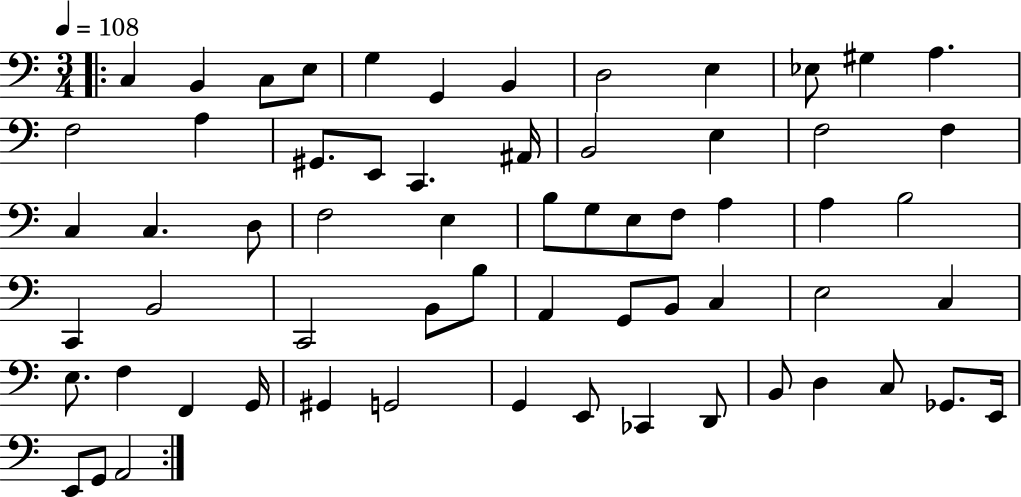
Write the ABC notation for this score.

X:1
T:
M:3/4
L:1/8
Q:1/4=108
K:C clef=bass
|: C,2 B,,2 C, E, | G,2 G,,2 B,,2 | D,4 E,2 | _E, ^G,2 A,3 |
F,4 A,2 | ^G,,3/2 E,, C,,3 ^A,,/2 | B,,4 E,2 | F,4 F,2 |
C,2 C,3 D, | F,4 E,2 | B, G, E, F, A,2 | A,2 B,4 |
C,,2 B,,4 | C,,4 B,, B, | A,,2 G,, B,, C,2 | E,4 C,2 |
E,3/2 F,2 F,,2 G,,/2 | ^G,,2 =G,,4 | G,,2 E,, _C,,2 D,, | B,, D,2 C, _G,,3/2 E,,/2 |
E,, G,, A,,4 :|